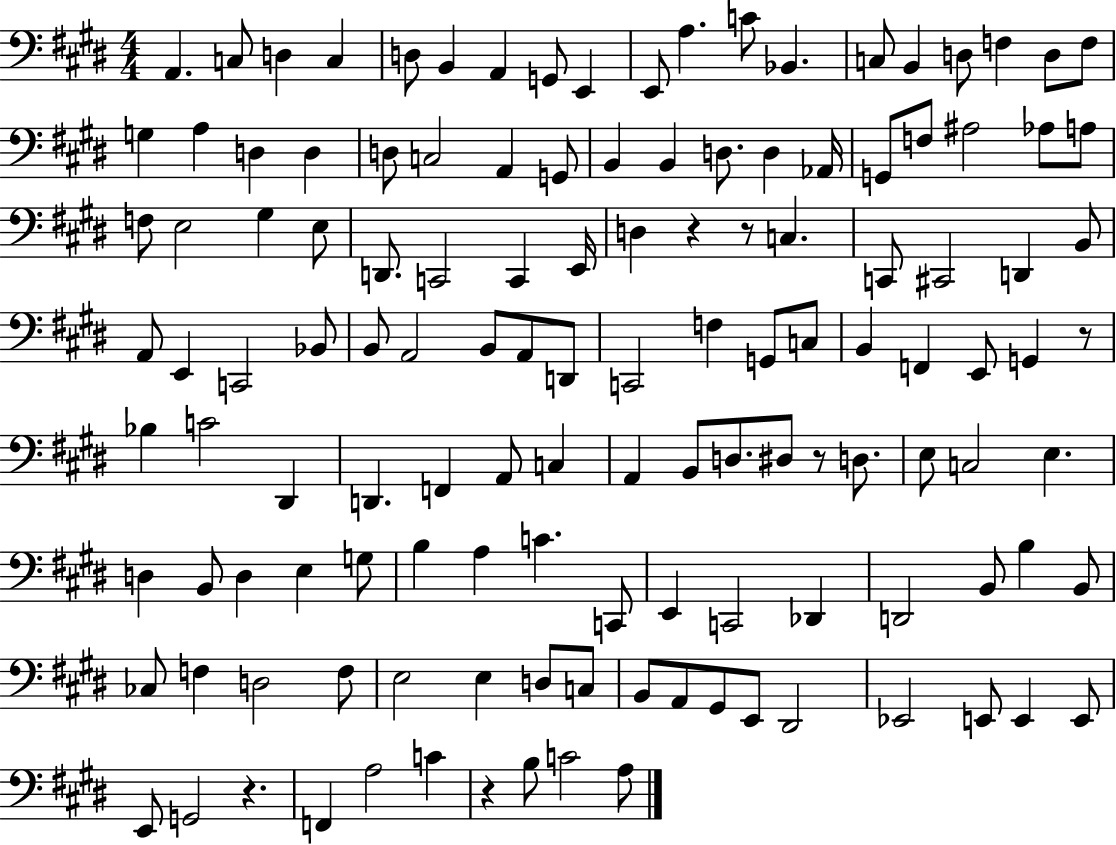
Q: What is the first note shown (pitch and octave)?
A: A2